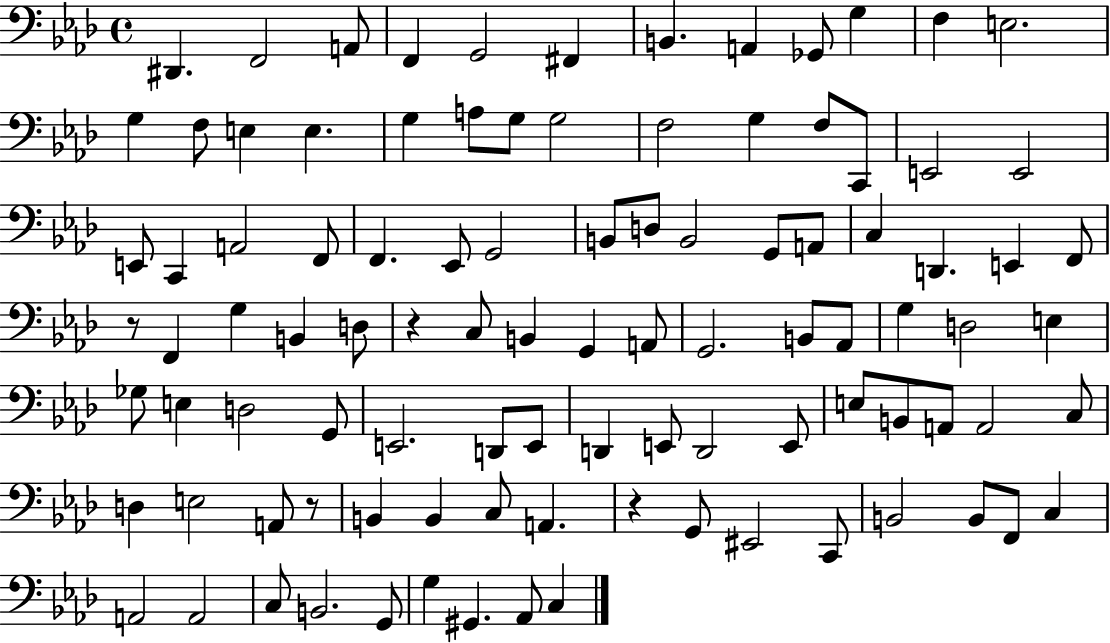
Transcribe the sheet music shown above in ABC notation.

X:1
T:
M:C
L:1/8
K:Ab clef=bass
^D,,3 F,,4 =A,, | F,,2 G,,4 ^F,,2 | =B,,3 =A,,2 _G,, =G,2 | F,2 =E,6 |
G,2 F, =E,2 =E,3 | G,2 =A, G, G,4 | F,4 G,2 F, C,, | =E,,4 =E,,4 |
=E,, C,,2 =A,,4 F,, | F,,3 E,, G,,4 | =B,, =D, =B,,4 G,, =A,, | C,2 =D,,3 =E,,2 F,, |
z F,,2 G,2 =B,,2 =D, | z2 C, =B,,2 G,,2 =A,, | G,,6 =B,, A,, | G,2 =D,4 =E,2 |
_G, =E,2 =D,4 =G,, | =E,,6 =D,, =E,, | =D,,2 =E,, =D,,4 =E,, | =E, =B,, =A,, =A,,4 C, |
=D,2 =E,4 =A,, z | =B,,2 =B,,2 C, =A,,3 | z2 G,, ^E,,4 C,, | =B,,4 =B,, F,, C,2 |
=A,,4 =A,,4 | C, =B,,6 G,, | G,2 ^G,,3 A,, C,2 |]